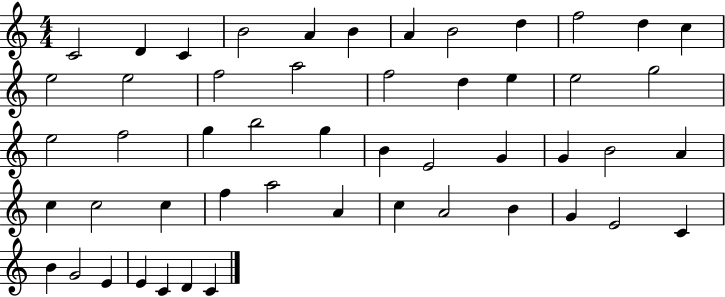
X:1
T:
M:4/4
L:1/8
K:C
C4 D2 C2 | B4 A2 B2 | A2 B4 d2 | f4 d2 c2 |
e4 e4 | f4 a4 | f4 d2 e2 | e4 g4 |
e4 f4 | g2 b4 g2 | B2 E4 G2 | G2 B4 A2 |
c2 c4 c2 | f2 a4 A2 | c2 A4 B2 | G2 E4 C2 |
B2 G4 E2 | E2 C2 D2 C2 |]